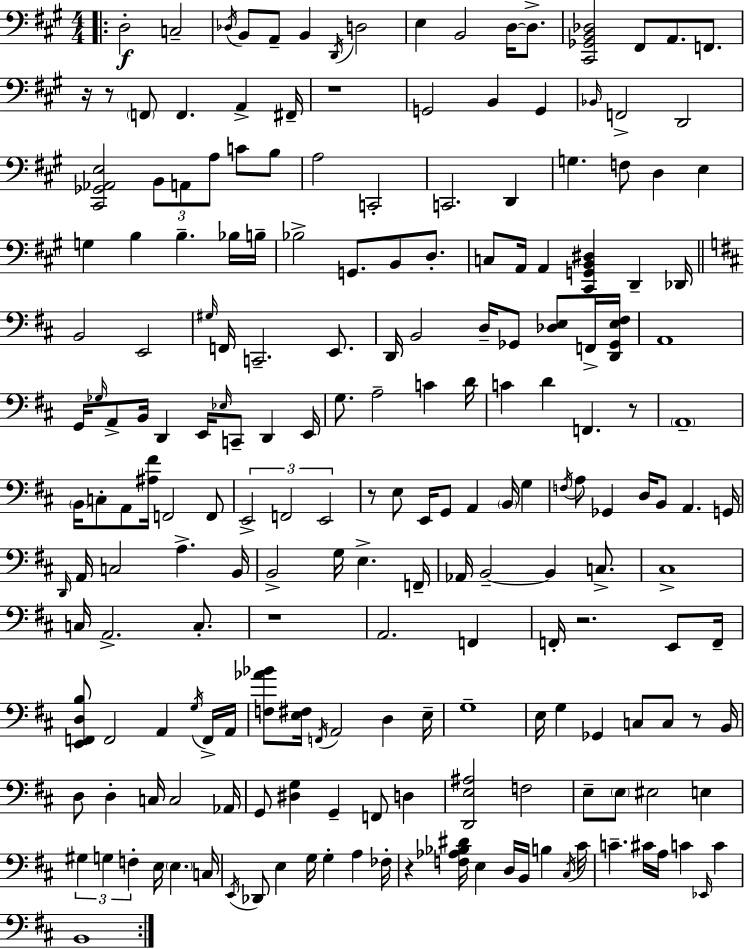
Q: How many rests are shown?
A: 9